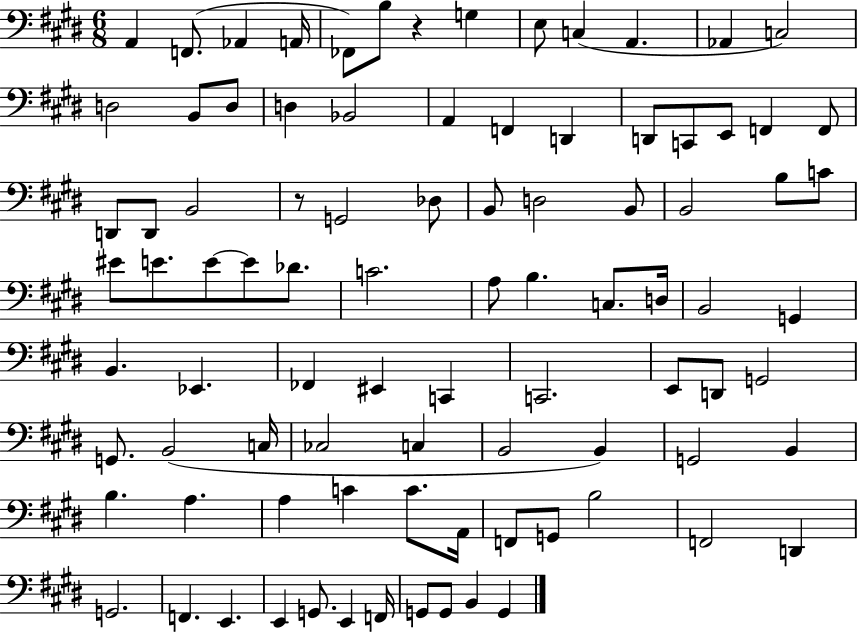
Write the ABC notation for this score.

X:1
T:
M:6/8
L:1/8
K:E clef=bass
A,,2 (=F,,3/2 _A,,2 =A,,/2 | _F,,) B, z2 =G,2 | E, (=C,2 A,,3 | _A,,2 =C,4) |
=D,4 B,, =D, | =D,2 _B,,4 | A,,2 =F,,2 =D,,2 | =D,, =C,, E,, =F,,2 =F,, |
=D,, =D,, B,,4 | z =G,,4 _D, | B,, =D,4 B,, | B,,4 B, =C |
^E =E3/2 =E- =E _D3/2 | =C6 | A, B,3 =C,3/2 =D,/2 | B,,4 =G,,2 |
B,,3 _E,,3 | _F,,2 ^E,,2 =C,,2 | =C,,6 | E,, =D,, =G,,4 |
=G,,3/2 (B,,4 =C,/2 | _C,4 =C,2 | B,,4 B,,2) | =G,,4 B,,2 |
B,3 A,3 | A,2 =C2 =C3/2 A,,/2 | =F,, =G,, B,4 | =F,,4 =D,,2 |
=G,,6 | =F,,3 E,,3 | E,,2 =G,,3/2 E,,2 =F,,/2 | =G,, =G,, B,,2 =G,,2 |]